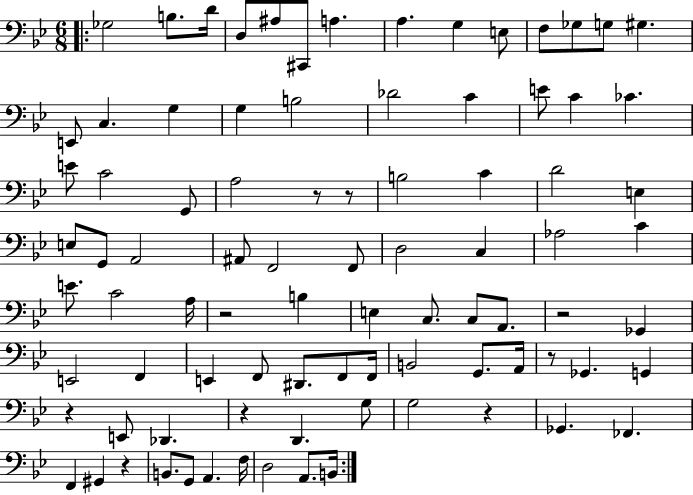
Gb3/h B3/e. D4/s D3/e A#3/e C#2/e A3/q. A3/q. G3/q E3/e F3/e Gb3/e G3/e G#3/q. E2/e C3/q. G3/q G3/q B3/h Db4/h C4/q E4/e C4/q Cb4/q. E4/e C4/h G2/e A3/h R/e R/e B3/h C4/q D4/h E3/q E3/e G2/e A2/h A#2/e F2/h F2/e D3/h C3/q Ab3/h C4/q E4/e. C4/h A3/s R/h B3/q E3/q C3/e. C3/e A2/e. R/h Gb2/q E2/h F2/q E2/q F2/e D#2/e. F2/e F2/s B2/h G2/e. A2/s R/e Gb2/q. G2/q R/q E2/e Db2/q. R/q D2/q. G3/e G3/h R/q Gb2/q. Fb2/q. F2/q G#2/q R/q B2/e. G2/e A2/q. F3/s D3/h A2/e. B2/s